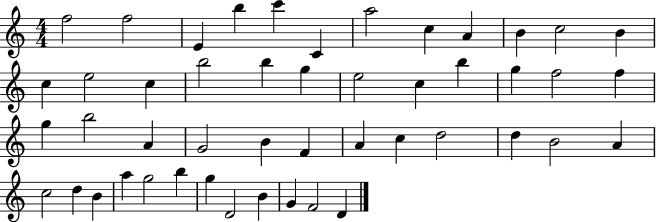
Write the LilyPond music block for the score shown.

{
  \clef treble
  \numericTimeSignature
  \time 4/4
  \key c \major
  f''2 f''2 | e'4 b''4 c'''4 c'4 | a''2 c''4 a'4 | b'4 c''2 b'4 | \break c''4 e''2 c''4 | b''2 b''4 g''4 | e''2 c''4 b''4 | g''4 f''2 f''4 | \break g''4 b''2 a'4 | g'2 b'4 f'4 | a'4 c''4 d''2 | d''4 b'2 a'4 | \break c''2 d''4 b'4 | a''4 g''2 b''4 | g''4 d'2 b'4 | g'4 f'2 d'4 | \break \bar "|."
}